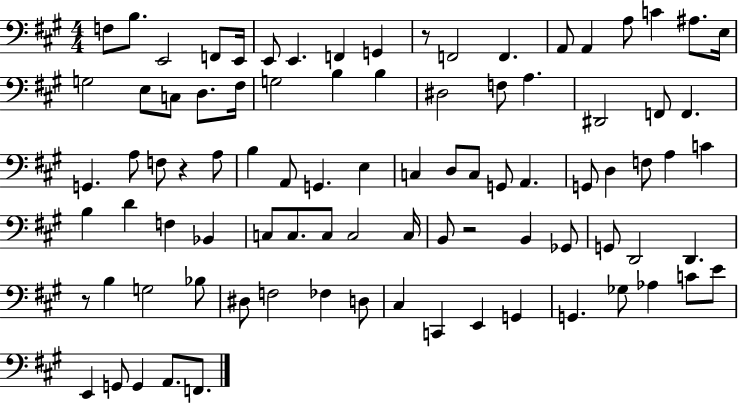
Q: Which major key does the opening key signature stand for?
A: A major